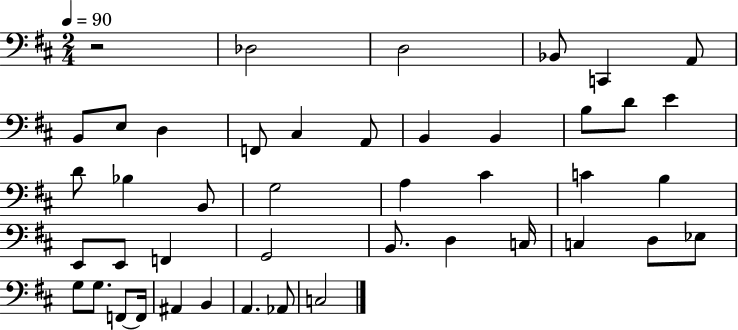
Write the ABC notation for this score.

X:1
T:
M:2/4
L:1/8
Q:1/4=90
K:D clef=bass
z4 | _D,4 | D,4 | _B,, =C,,2 A,, |
B,, E, D,2 | =F,, C,2 A,, | B,,2 B,,2 | B, D E2 |
D _B,2 =B,, | G,4 | A,2 C2 | =C2 B,2 |
E,, E,, =F,,2 | G,,4 | B,,3/2 D,2 =C,/2 | =C,2 D, _E, |
G, G,3/2 =F,,- =F,,/2 | ^A,,2 B,,2 | A,,3 _A,, | =C,4 |]